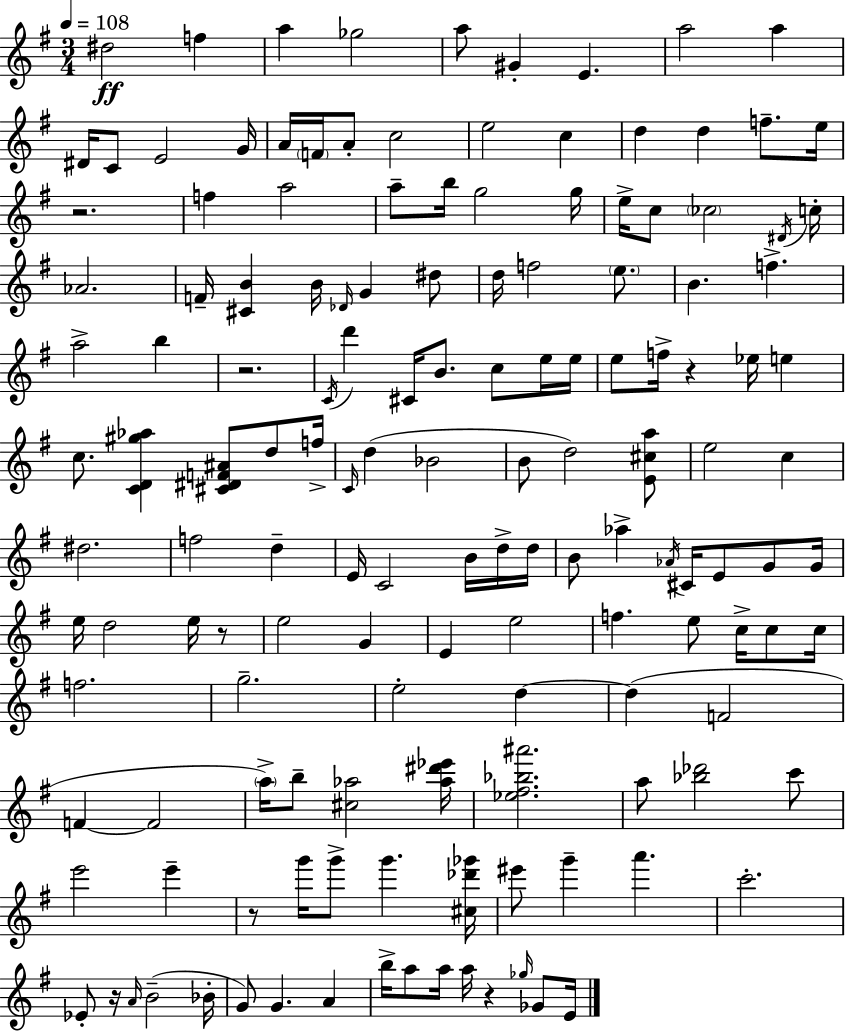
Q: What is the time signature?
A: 3/4